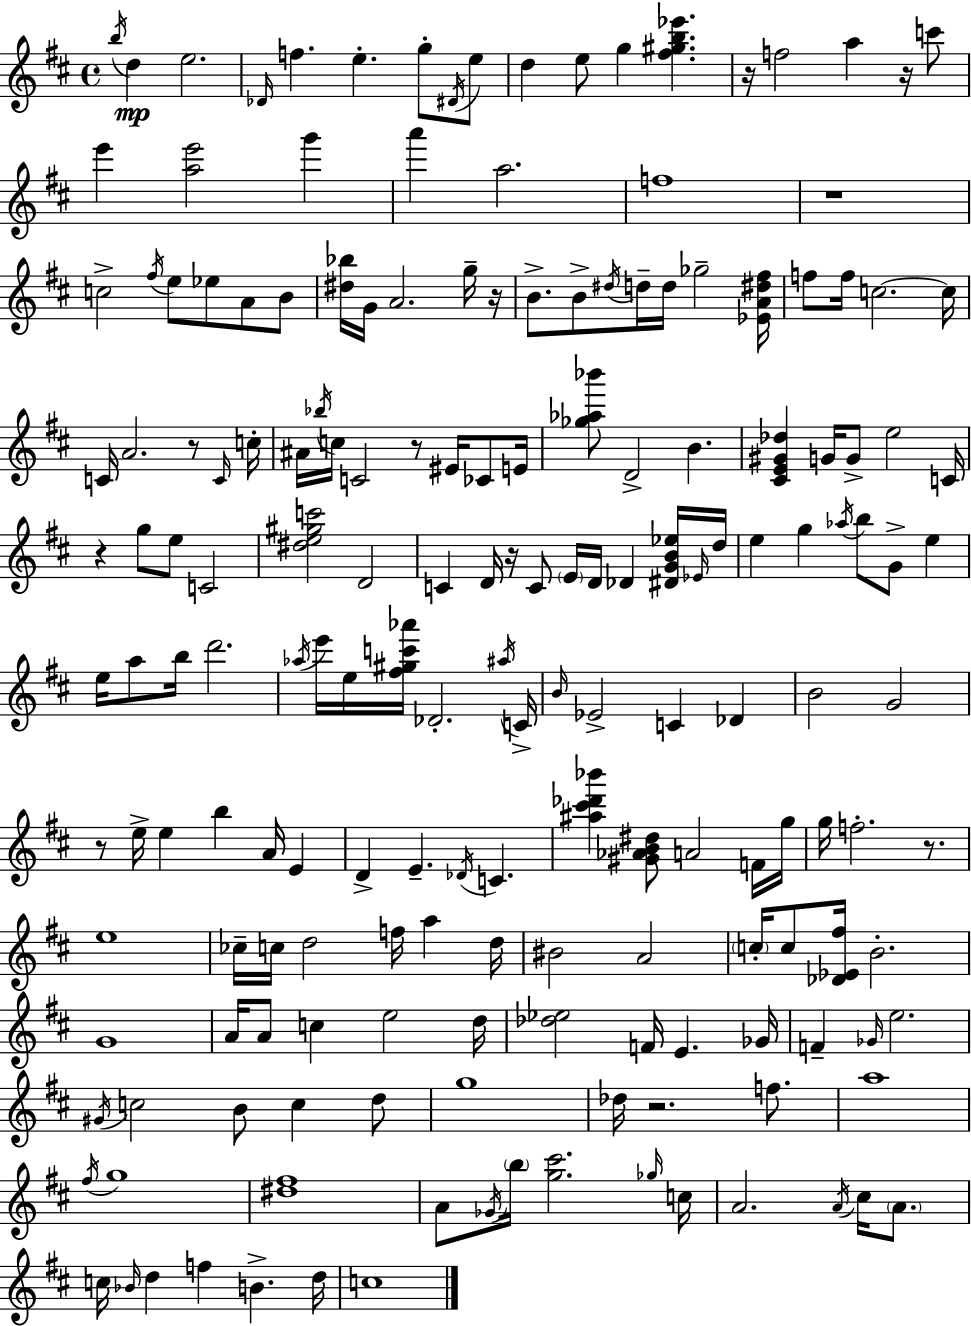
{B5/s} D5/q E5/h. {Db4/s} F5/q. E5/q. G5/e {D#4/s} E5/e D5/q E5/e G5/q [F#5,G#5,B5,Eb6]/q. R/s F5/h A5/q R/s C6/e E6/q [A5,E6]/h G6/q A6/q A5/h. F5/w R/w C5/h {F#5/s} E5/e Eb5/e A4/e B4/e [D#5,Bb5]/s G4/s A4/h. G5/s R/s B4/e. B4/e {D#5/s} D5/s D5/s Gb5/h [Eb4,A4,D#5,F#5]/s F5/e F5/s C5/h. C5/s C4/s A4/h. R/e {C4/s} C5/s A#4/s {Bb5/s} C5/s C4/h R/e E#4/s Cb4/e E4/s [Gb5,Ab5,Bb6]/e D4/h B4/q. [C#4,E4,G#4,Db5]/q G4/s G4/e E5/h C4/s R/q G5/e E5/e C4/h [D#5,E5,G#5,C6]/h D4/h C4/q D4/s R/s C4/e E4/s D4/s Db4/q [D#4,G4,B4,Eb5]/s {Eb4/s} D5/s E5/q G5/q {Ab5/s} B5/e G4/e E5/q E5/s A5/e B5/s D6/h. {Ab5/s} E6/s E5/s [F#5,G#5,C6,Ab6]/s Db4/h. {A#5/s} C4/s {B4/s} Eb4/h C4/q Db4/q B4/h G4/h R/e E5/s E5/q B5/q A4/s E4/q D4/q E4/q. {Db4/s} C4/q. [A#5,C#6,Db6,Bb6]/q [G#4,Ab4,B4,D#5]/e A4/h F4/s G5/s G5/s F5/h. R/e. E5/w Cb5/s C5/s D5/h F5/s A5/q D5/s B#4/h A4/h C5/s C5/e [Db4,Eb4,F#5]/s B4/h. G4/w A4/s A4/e C5/q E5/h D5/s [Db5,Eb5]/h F4/s E4/q. Gb4/s F4/q {Gb4/s} E5/h. {G#4/s} C5/h B4/e C5/q D5/e G5/w Db5/s R/h. F5/e. A5/w {F#5/s} G5/w [D#5,F#5]/w A4/e {Gb4/s} B5/s [G5,C#6]/h. {Gb5/s} C5/s A4/h. {A4/s} C#5/s A4/e. C5/s {Bb4/s} D5/q F5/q B4/q. D5/s C5/w